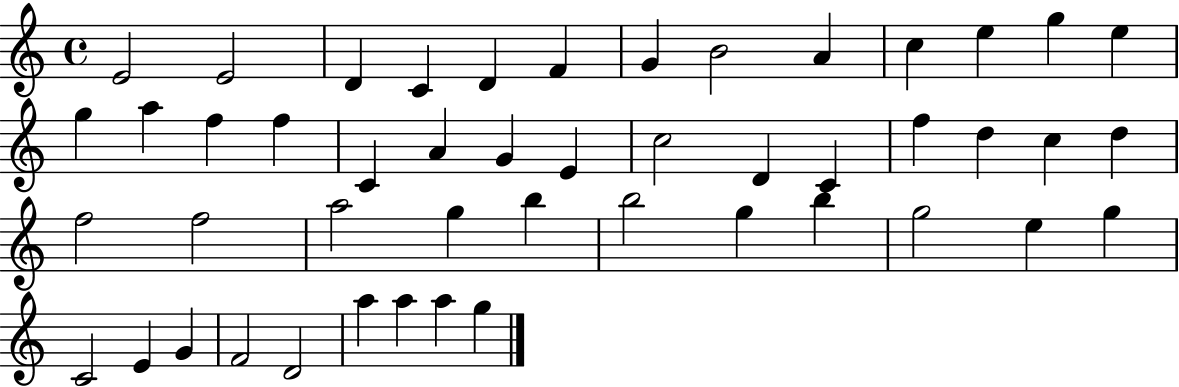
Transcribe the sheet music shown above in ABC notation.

X:1
T:
M:C
L:1/8
K:C
E4 E4 | D2 C2 D2 F2 | G2 B4 A2 | c2 e2 g2 e2 |
g2 a2 f2 f2 | C2 A2 G2 E2 | c4 D2 C2 | f2 d2 c2 d2 |
f4 f4 | a4 g2 b2 | b4 g2 b2 | g4 e2 g2 |
C4 E2 G2 | F4 D4 | a2 a2 a2 g2 |]